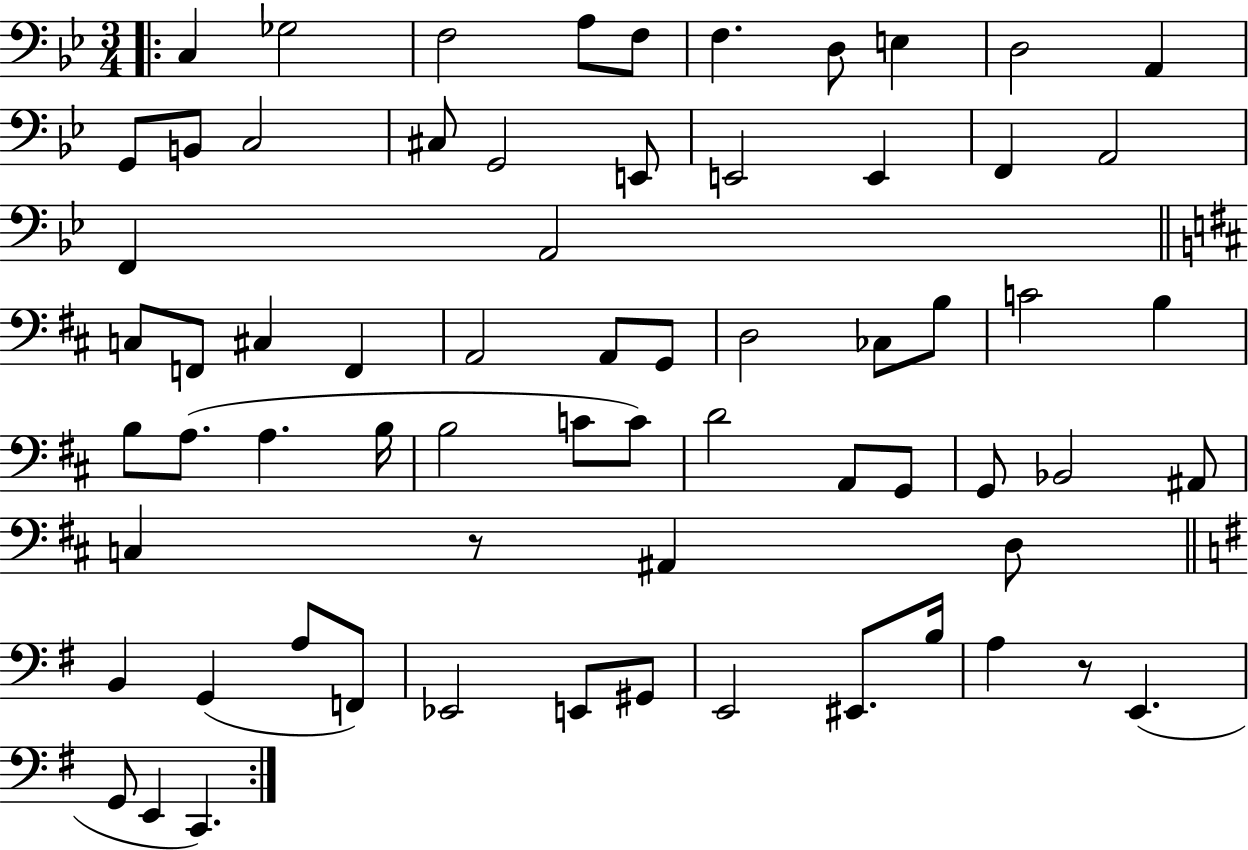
C3/q Gb3/h F3/h A3/e F3/e F3/q. D3/e E3/q D3/h A2/q G2/e B2/e C3/h C#3/e G2/h E2/e E2/h E2/q F2/q A2/h F2/q A2/h C3/e F2/e C#3/q F2/q A2/h A2/e G2/e D3/h Cb3/e B3/e C4/h B3/q B3/e A3/e. A3/q. B3/s B3/h C4/e C4/e D4/h A2/e G2/e G2/e Bb2/h A#2/e C3/q R/e A#2/q D3/e B2/q G2/q A3/e F2/e Eb2/h E2/e G#2/e E2/h E#2/e. B3/s A3/q R/e E2/q. G2/e E2/q C2/q.